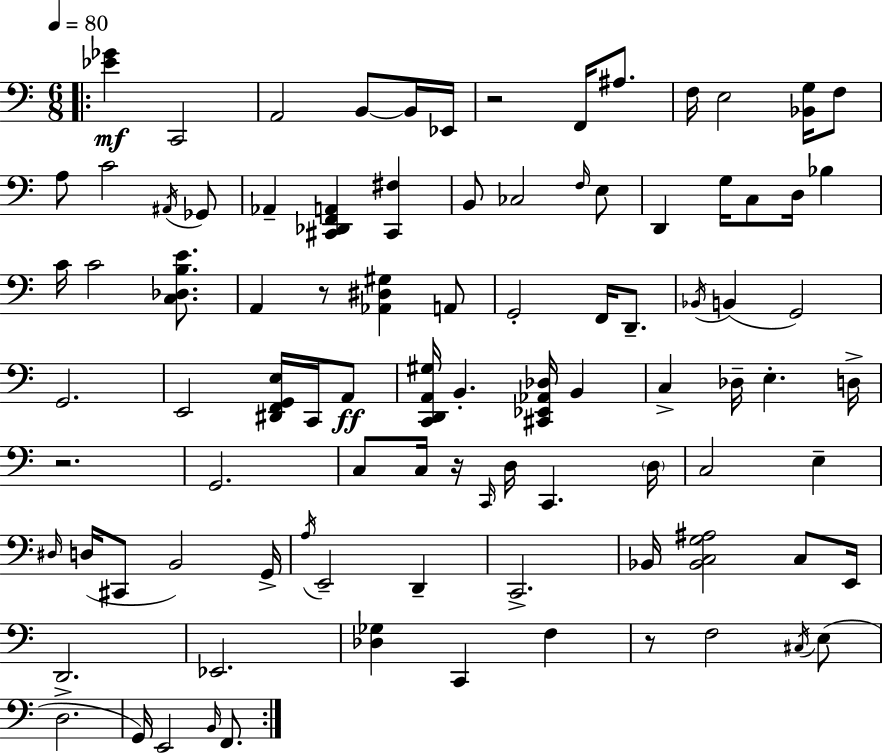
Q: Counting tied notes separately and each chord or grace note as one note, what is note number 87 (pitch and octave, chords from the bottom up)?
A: B2